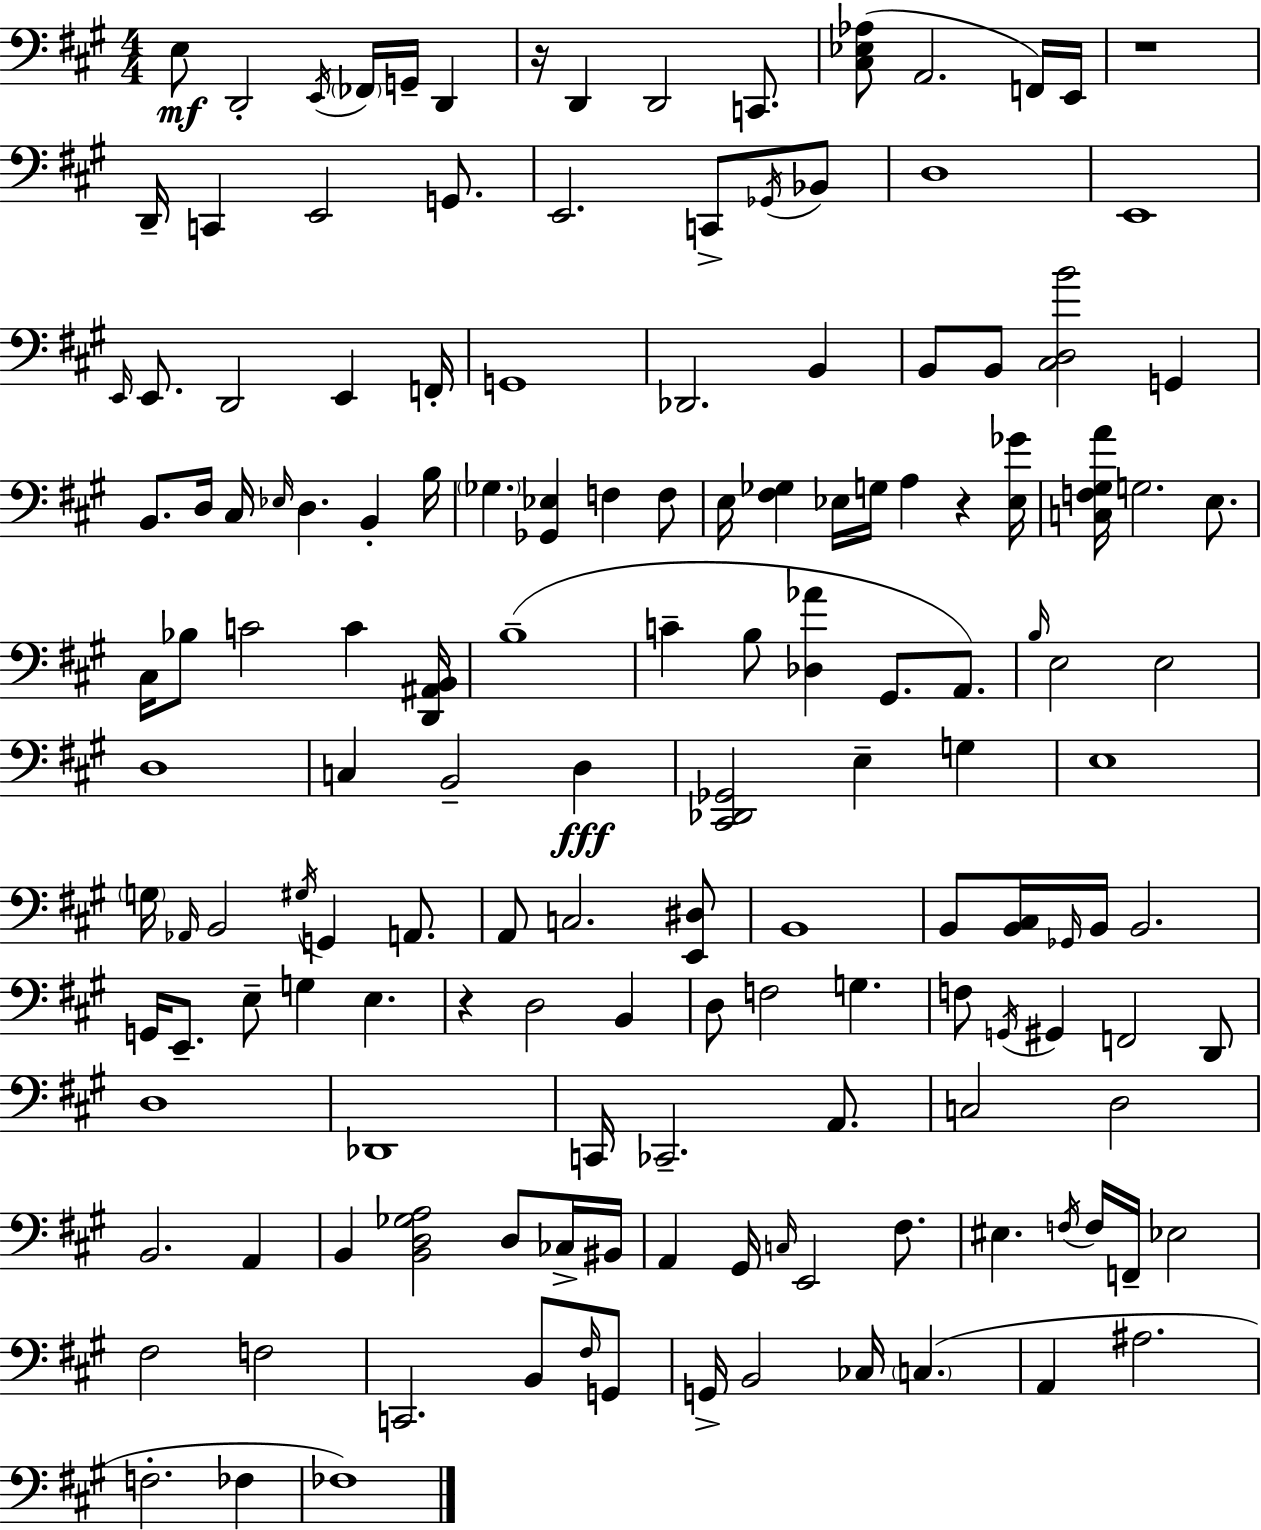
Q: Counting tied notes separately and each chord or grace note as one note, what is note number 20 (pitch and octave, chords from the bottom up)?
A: Gb2